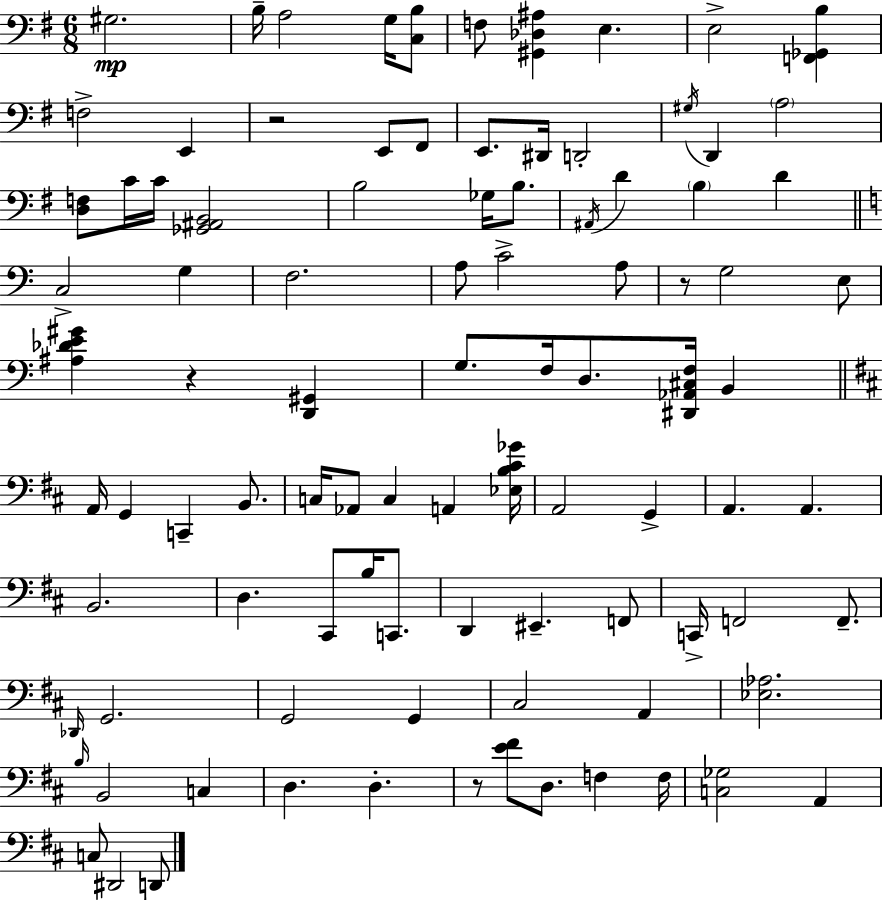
{
  \clef bass
  \numericTimeSignature
  \time 6/8
  \key e \minor
  gis2.\mp | b16-- a2 g16 <c b>8 | f8 <gis, des ais>4 e4. | e2-> <f, ges, b>4 | \break f2-> e,4 | r2 e,8 fis,8 | e,8. dis,16 d,2-. | \acciaccatura { gis16 } d,4 \parenthesize a2 | \break <d f>8 c'16 c'16 <ges, ais, b,>2 | b2 ges16 b8. | \acciaccatura { ais,16 } d'4 \parenthesize b4 d'4 | \bar "||" \break \key a \minor c2-> g4 | f2. | a8 c'2-> a8 | r8 g2 e8 | \break <ais des' e' gis'>4 r4 <d, gis,>4 | g8. f16 d8. <dis, aes, cis f>16 b,4 | \bar "||" \break \key d \major a,16 g,4 c,4-- b,8. | c16 aes,8 c4 a,4 <ees b cis' ges'>16 | a,2 g,4-> | a,4. a,4. | \break b,2. | d4. cis,8 b16 c,8. | d,4 eis,4.-- f,8 | c,16-> f,2 f,8.-- | \break \grace { des,16 } g,2. | g,2 g,4 | cis2 a,4 | <ees aes>2. | \break \grace { b16 } b,2 c4 | d4. d4.-. | r8 <e' fis'>8 d8. f4 f16 | <c ges>2 a,4 | \break c8 dis,2 d,8 | \bar "|."
}